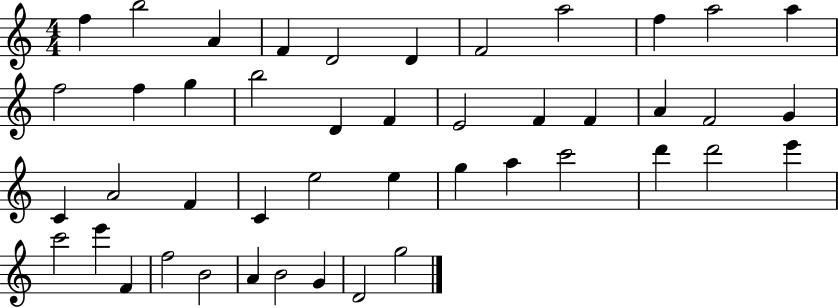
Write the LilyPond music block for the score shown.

{
  \clef treble
  \numericTimeSignature
  \time 4/4
  \key c \major
  f''4 b''2 a'4 | f'4 d'2 d'4 | f'2 a''2 | f''4 a''2 a''4 | \break f''2 f''4 g''4 | b''2 d'4 f'4 | e'2 f'4 f'4 | a'4 f'2 g'4 | \break c'4 a'2 f'4 | c'4 e''2 e''4 | g''4 a''4 c'''2 | d'''4 d'''2 e'''4 | \break c'''2 e'''4 f'4 | f''2 b'2 | a'4 b'2 g'4 | d'2 g''2 | \break \bar "|."
}